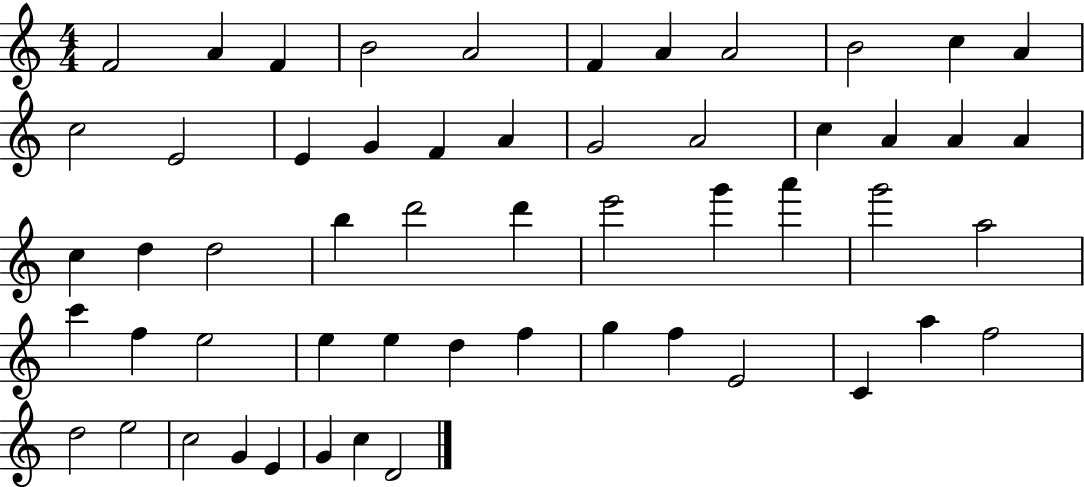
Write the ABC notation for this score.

X:1
T:
M:4/4
L:1/8
K:C
F4 A2 F2 | B4 A4 | F2 A2 A4 | B4 c2 A2 |
c4 E4 | E2 G2 F2 A2 | G4 A4 | c2 A2 A2 A2 |
c2 d2 d4 | b2 d'4 d'2 | e'4 g'2 a'2 | g'4 a4 |
c'2 f2 e4 | e2 e2 d2 f2 | g2 f2 E4 | C2 a2 f4 |
d4 e4 | c4 G2 E2 | G2 c2 D4 |]